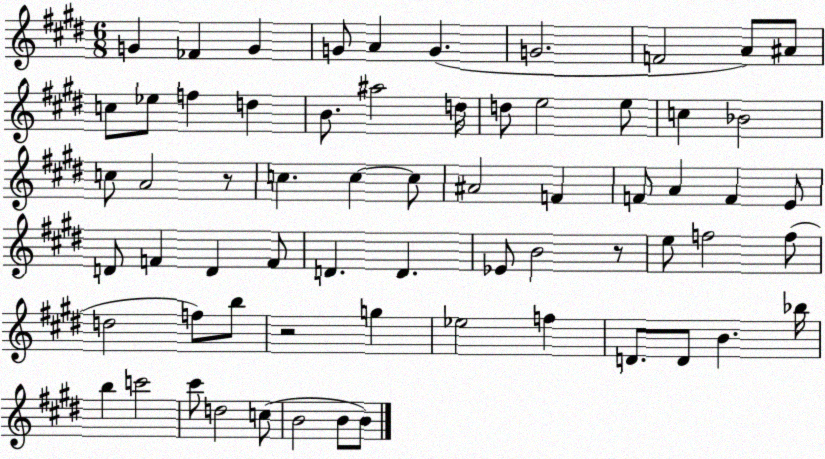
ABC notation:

X:1
T:
M:6/8
L:1/8
K:E
=G2 _F2 =G2 | =G A2 (=G3 | =G6 | =F4 A) ^A |
=c _e =f2 =d2 | B3/2 ^a4 =d/2 | =d e4 e | =c2 _B4 |
=c A4 z | =c3 =c2- =c | ^A4 =F2 | =F A2 =F2 E |
=D =F2 =D2 =F | =D3 =D3 | _E B4 z | e =f4 (=f |
=d4 =f) b | z4 =g2 | _e4 =f2 | =D3/2 =D B3 _b/2 |
b2 =c'4 | c' =d4 (=c | B4 B B) |]